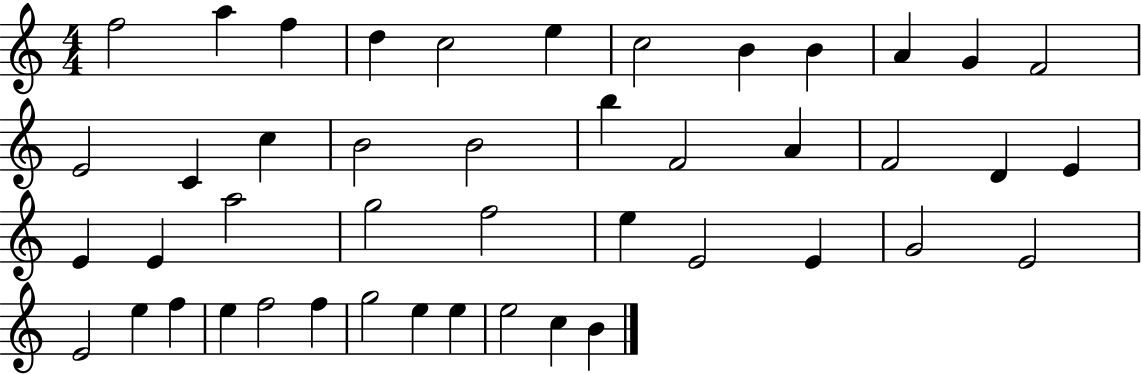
{
  \clef treble
  \numericTimeSignature
  \time 4/4
  \key c \major
  f''2 a''4 f''4 | d''4 c''2 e''4 | c''2 b'4 b'4 | a'4 g'4 f'2 | \break e'2 c'4 c''4 | b'2 b'2 | b''4 f'2 a'4 | f'2 d'4 e'4 | \break e'4 e'4 a''2 | g''2 f''2 | e''4 e'2 e'4 | g'2 e'2 | \break e'2 e''4 f''4 | e''4 f''2 f''4 | g''2 e''4 e''4 | e''2 c''4 b'4 | \break \bar "|."
}